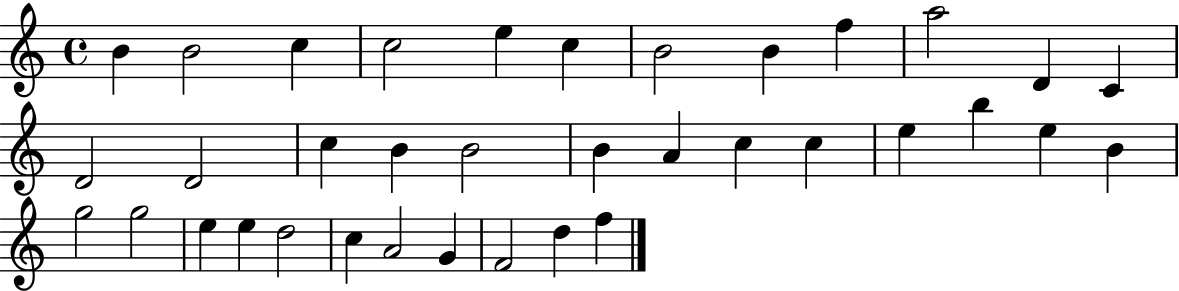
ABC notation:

X:1
T:
M:C
L:1/8
K:C
B2 B4 c2 | c4 e2 c2 | B4 B2 f2 | a4 D2 C2 |
D4 D4 | c2 B2 B4 | B2 A2 c2 c2 | e2 b2 e2 B2 |
g4 g4 | e2 e2 d4 | c2 A4 G2 | F4 d2 f2 |]